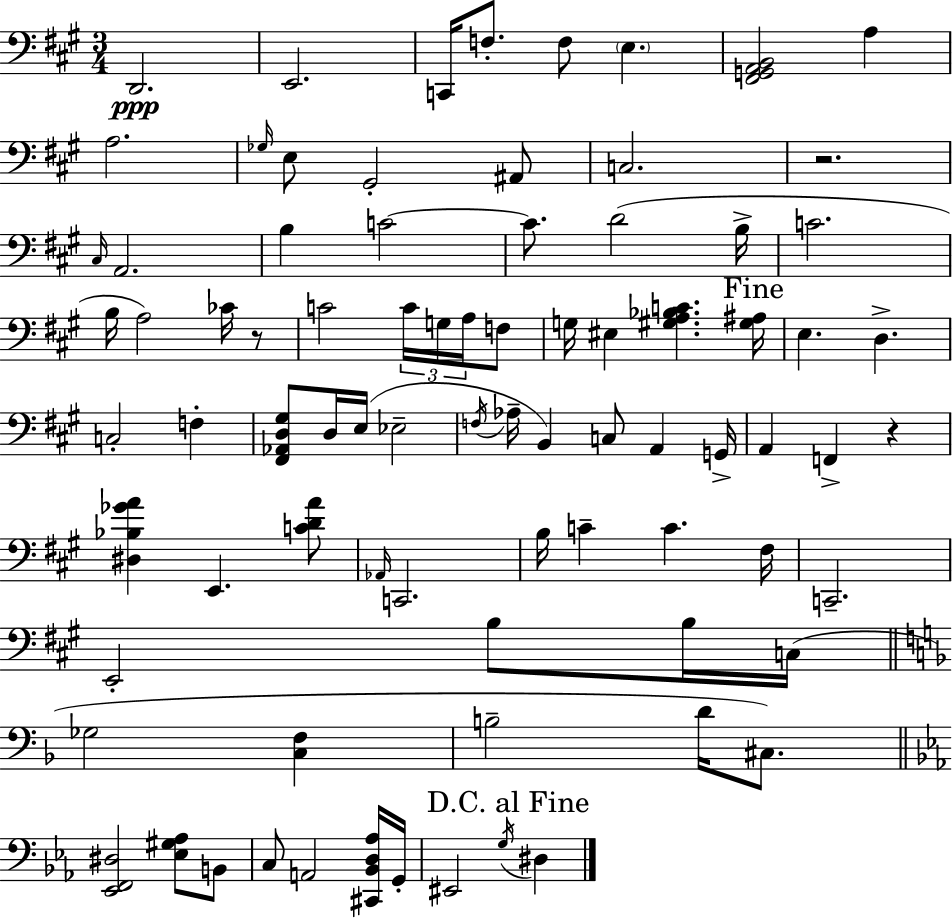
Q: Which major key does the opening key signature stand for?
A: A major